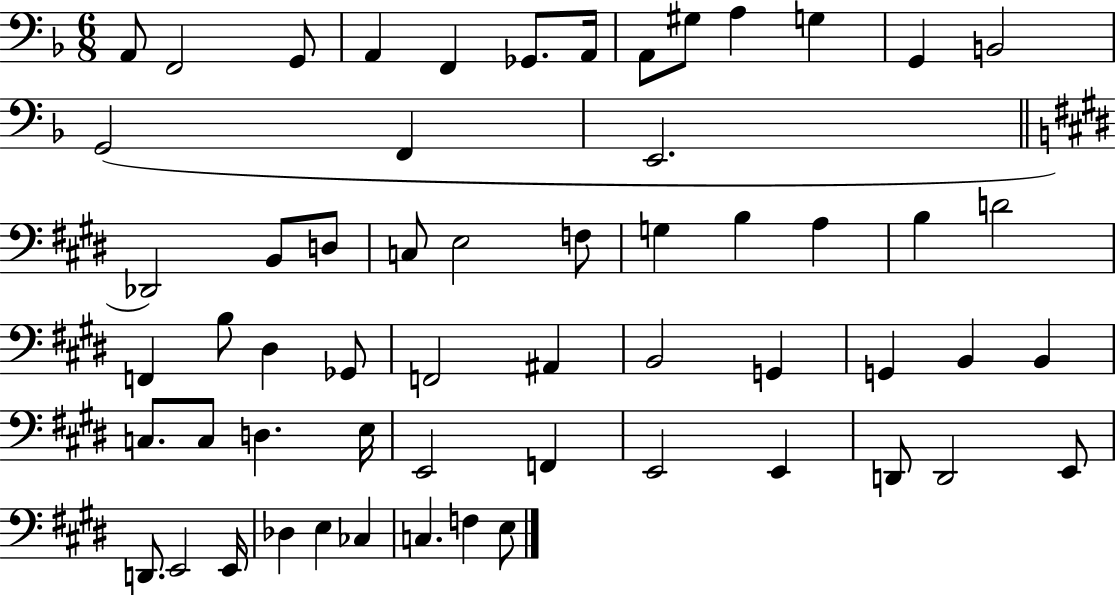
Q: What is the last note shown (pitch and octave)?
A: E3